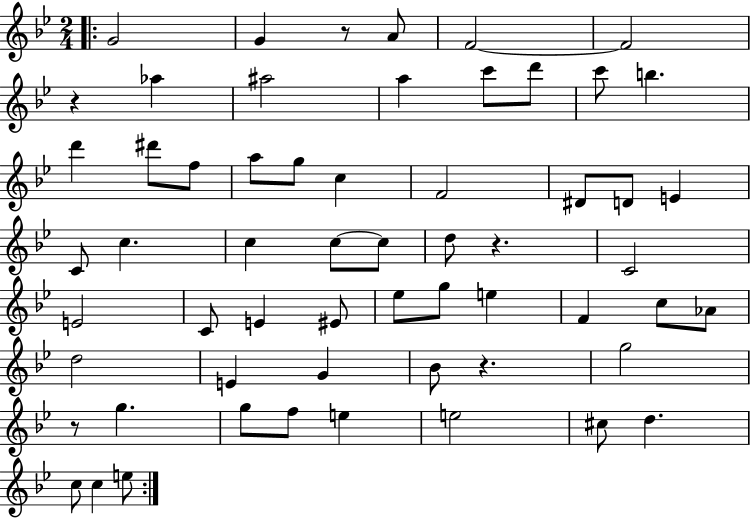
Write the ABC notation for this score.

X:1
T:
M:2/4
L:1/8
K:Bb
|: G4 | G2 z A | F4- | F4 |
z2 _a2 | ^a4 | a2 c' d' | c' =b3 |
d'2 ^d' f | a g c2 | F4 | ^D =D =E2 |
C c3 | c2 c- c | d z3 | C4 |
=E4 | C =E2 ^E | e g =e2 | F2 c _A |
d4 | =E2 G2 | B z3 | g4 |
z g3 | g f =e2 | =e4 | ^c d3 |
c c2 =e :|